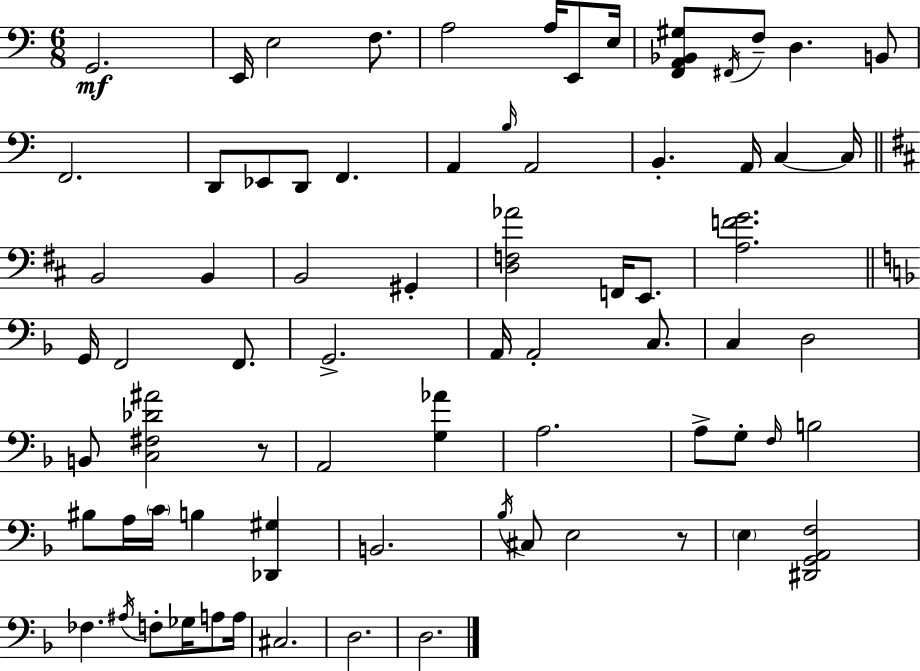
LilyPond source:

{
  \clef bass
  \numericTimeSignature
  \time 6/8
  \key a \minor
  g,2.\mf | e,16 e2 f8. | a2 a16 e,8 e16 | <f, a, bes, gis>8 \acciaccatura { fis,16 } f8-- d4. b,8 | \break f,2. | d,8 ees,8 d,8 f,4. | a,4 \grace { b16 } a,2 | b,4.-. a,16 c4~ c16 | \break \bar "||" \break \key d \major b,2 b,4 | b,2 gis,4-. | <d f aes'>2 f,16 e,8. | <a f' g'>2. | \break \bar "||" \break \key d \minor g,16 f,2 f,8. | g,2.-> | a,16 a,2-. c8. | c4 d2 | \break b,8 <c fis des' ais'>2 r8 | a,2 <g aes'>4 | a2. | a8-> g8-. \grace { f16 } b2 | \break bis8 a16 \parenthesize c'16 b4 <des, gis>4 | b,2. | \acciaccatura { bes16 } cis8 e2 r8 | \parenthesize e4 <dis, g, a, f>2 | \break fes4. \acciaccatura { ais16 } f8-. ges16 a8 a16 | cis2. | d2. | d2. | \break \bar "|."
}